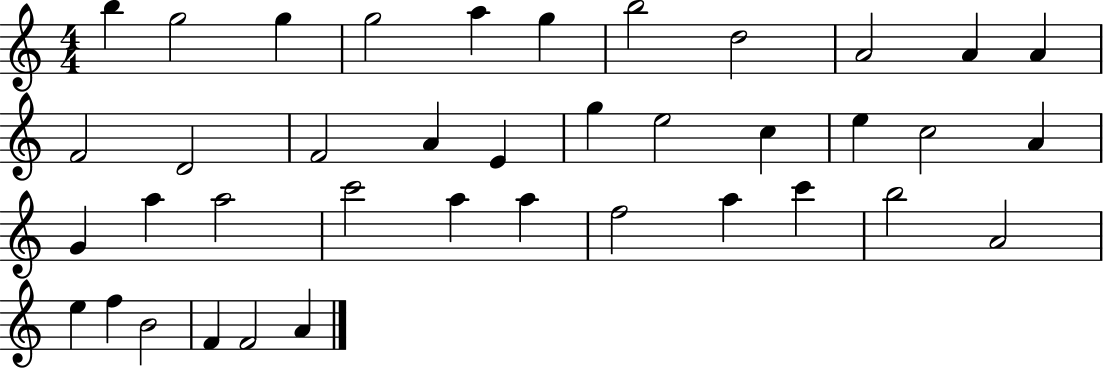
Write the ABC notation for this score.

X:1
T:
M:4/4
L:1/8
K:C
b2 g4 g2 | g4 a2 g2 | b4 d4 | A4 A2 A2 |
F4 D4 | F4 A2 E2 | g2 e4 c2 | e2 c4 A2 |
G2 a2 a4 | c'4 a2 a2 | f4 a2 c'2 | b4 A4 |
e2 f2 B4 | F2 F4 A2 |]